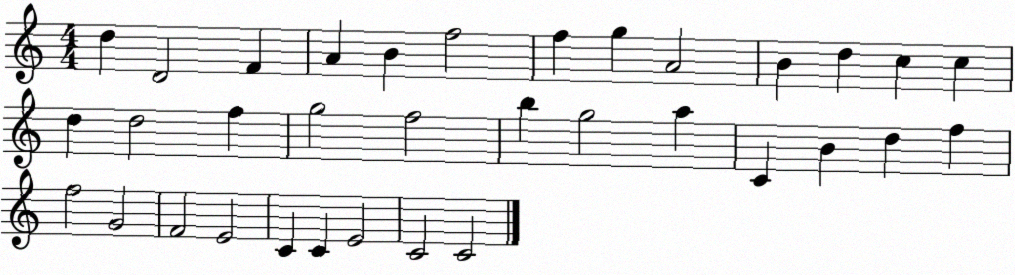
X:1
T:
M:4/4
L:1/8
K:C
d2 D4 F2 | A2 B2 f4 | f2 g2 A4 | B2 d2 c2 c2 |
d2 d4 f2 | g4 f4 | b2 g4 a2 | C2 B2 d2 f2 |
f4 G4 | F4 E4 | C2 C2 E4 | C4 C4 |]